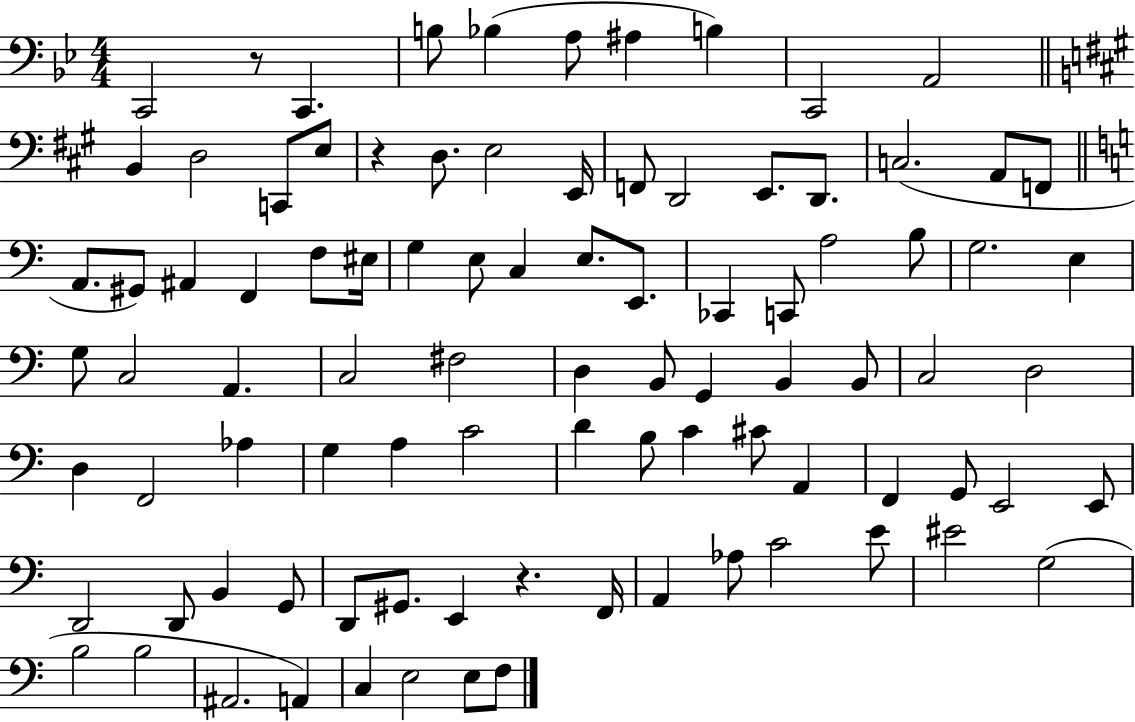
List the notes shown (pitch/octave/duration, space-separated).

C2/h R/e C2/q. B3/e Bb3/q A3/e A#3/q B3/q C2/h A2/h B2/q D3/h C2/e E3/e R/q D3/e. E3/h E2/s F2/e D2/h E2/e. D2/e. C3/h. A2/e F2/e A2/e. G#2/e A#2/q F2/q F3/e E#3/s G3/q E3/e C3/q E3/e. E2/e. Cb2/q C2/e A3/h B3/e G3/h. E3/q G3/e C3/h A2/q. C3/h F#3/h D3/q B2/e G2/q B2/q B2/e C3/h D3/h D3/q F2/h Ab3/q G3/q A3/q C4/h D4/q B3/e C4/q C#4/e A2/q F2/q G2/e E2/h E2/e D2/h D2/e B2/q G2/e D2/e G#2/e. E2/q R/q. F2/s A2/q Ab3/e C4/h E4/e E#4/h G3/h B3/h B3/h A#2/h. A2/q C3/q E3/h E3/e F3/e